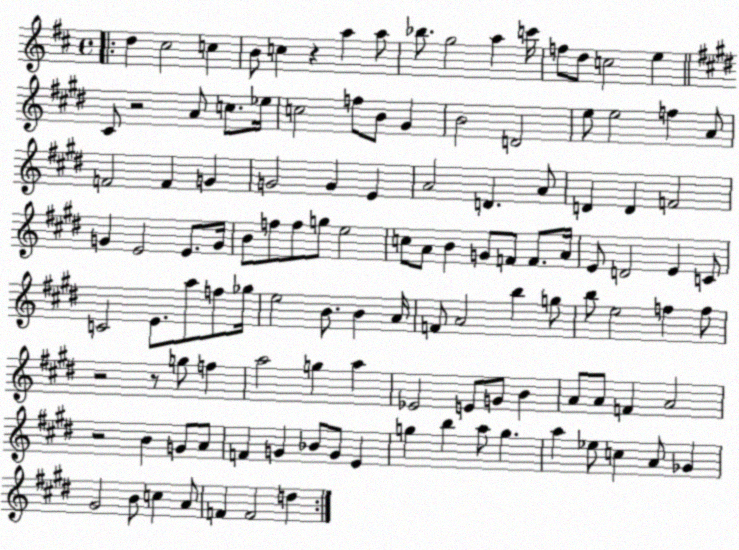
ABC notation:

X:1
T:
M:C
L:1/8
K:D
|: d2 c4 =c2 | B =c2 z2 a2 a | _b3/2 g4 a2 =c'/2 | =f d =c4 e2 ||
K:E
C z4 A =c3/2 _e/2 | =c4 =f B G2 | B4 =D4 | e e4 =f2 A |
=F4 =F2 =G2 | =G4 =G2 E2 | A4 =D3 A | =D2 =D2 =F4 |
=G2 E4 E3/2 =G/2 | B =f =f =g e4 | =c A B2 =G =F =F3/2 A/2 | E =D4 E2 =C |
=C4 E3/2 a =f _g/2 | e4 B3/2 B2 A/2 | =F A4 b2 =g | b e4 =f2 =f |
z4 z =g =f2 | a4 =g2 a2 | _E4 =E =G B2 | A A =F2 A4 |
z4 B2 =G A | =F2 =G2 _B =G E2 | =g2 b2 a =g3 | a2 _e =c2 A _G2 |
G4 B =c2 A | =F2 =F4 =d2 :|